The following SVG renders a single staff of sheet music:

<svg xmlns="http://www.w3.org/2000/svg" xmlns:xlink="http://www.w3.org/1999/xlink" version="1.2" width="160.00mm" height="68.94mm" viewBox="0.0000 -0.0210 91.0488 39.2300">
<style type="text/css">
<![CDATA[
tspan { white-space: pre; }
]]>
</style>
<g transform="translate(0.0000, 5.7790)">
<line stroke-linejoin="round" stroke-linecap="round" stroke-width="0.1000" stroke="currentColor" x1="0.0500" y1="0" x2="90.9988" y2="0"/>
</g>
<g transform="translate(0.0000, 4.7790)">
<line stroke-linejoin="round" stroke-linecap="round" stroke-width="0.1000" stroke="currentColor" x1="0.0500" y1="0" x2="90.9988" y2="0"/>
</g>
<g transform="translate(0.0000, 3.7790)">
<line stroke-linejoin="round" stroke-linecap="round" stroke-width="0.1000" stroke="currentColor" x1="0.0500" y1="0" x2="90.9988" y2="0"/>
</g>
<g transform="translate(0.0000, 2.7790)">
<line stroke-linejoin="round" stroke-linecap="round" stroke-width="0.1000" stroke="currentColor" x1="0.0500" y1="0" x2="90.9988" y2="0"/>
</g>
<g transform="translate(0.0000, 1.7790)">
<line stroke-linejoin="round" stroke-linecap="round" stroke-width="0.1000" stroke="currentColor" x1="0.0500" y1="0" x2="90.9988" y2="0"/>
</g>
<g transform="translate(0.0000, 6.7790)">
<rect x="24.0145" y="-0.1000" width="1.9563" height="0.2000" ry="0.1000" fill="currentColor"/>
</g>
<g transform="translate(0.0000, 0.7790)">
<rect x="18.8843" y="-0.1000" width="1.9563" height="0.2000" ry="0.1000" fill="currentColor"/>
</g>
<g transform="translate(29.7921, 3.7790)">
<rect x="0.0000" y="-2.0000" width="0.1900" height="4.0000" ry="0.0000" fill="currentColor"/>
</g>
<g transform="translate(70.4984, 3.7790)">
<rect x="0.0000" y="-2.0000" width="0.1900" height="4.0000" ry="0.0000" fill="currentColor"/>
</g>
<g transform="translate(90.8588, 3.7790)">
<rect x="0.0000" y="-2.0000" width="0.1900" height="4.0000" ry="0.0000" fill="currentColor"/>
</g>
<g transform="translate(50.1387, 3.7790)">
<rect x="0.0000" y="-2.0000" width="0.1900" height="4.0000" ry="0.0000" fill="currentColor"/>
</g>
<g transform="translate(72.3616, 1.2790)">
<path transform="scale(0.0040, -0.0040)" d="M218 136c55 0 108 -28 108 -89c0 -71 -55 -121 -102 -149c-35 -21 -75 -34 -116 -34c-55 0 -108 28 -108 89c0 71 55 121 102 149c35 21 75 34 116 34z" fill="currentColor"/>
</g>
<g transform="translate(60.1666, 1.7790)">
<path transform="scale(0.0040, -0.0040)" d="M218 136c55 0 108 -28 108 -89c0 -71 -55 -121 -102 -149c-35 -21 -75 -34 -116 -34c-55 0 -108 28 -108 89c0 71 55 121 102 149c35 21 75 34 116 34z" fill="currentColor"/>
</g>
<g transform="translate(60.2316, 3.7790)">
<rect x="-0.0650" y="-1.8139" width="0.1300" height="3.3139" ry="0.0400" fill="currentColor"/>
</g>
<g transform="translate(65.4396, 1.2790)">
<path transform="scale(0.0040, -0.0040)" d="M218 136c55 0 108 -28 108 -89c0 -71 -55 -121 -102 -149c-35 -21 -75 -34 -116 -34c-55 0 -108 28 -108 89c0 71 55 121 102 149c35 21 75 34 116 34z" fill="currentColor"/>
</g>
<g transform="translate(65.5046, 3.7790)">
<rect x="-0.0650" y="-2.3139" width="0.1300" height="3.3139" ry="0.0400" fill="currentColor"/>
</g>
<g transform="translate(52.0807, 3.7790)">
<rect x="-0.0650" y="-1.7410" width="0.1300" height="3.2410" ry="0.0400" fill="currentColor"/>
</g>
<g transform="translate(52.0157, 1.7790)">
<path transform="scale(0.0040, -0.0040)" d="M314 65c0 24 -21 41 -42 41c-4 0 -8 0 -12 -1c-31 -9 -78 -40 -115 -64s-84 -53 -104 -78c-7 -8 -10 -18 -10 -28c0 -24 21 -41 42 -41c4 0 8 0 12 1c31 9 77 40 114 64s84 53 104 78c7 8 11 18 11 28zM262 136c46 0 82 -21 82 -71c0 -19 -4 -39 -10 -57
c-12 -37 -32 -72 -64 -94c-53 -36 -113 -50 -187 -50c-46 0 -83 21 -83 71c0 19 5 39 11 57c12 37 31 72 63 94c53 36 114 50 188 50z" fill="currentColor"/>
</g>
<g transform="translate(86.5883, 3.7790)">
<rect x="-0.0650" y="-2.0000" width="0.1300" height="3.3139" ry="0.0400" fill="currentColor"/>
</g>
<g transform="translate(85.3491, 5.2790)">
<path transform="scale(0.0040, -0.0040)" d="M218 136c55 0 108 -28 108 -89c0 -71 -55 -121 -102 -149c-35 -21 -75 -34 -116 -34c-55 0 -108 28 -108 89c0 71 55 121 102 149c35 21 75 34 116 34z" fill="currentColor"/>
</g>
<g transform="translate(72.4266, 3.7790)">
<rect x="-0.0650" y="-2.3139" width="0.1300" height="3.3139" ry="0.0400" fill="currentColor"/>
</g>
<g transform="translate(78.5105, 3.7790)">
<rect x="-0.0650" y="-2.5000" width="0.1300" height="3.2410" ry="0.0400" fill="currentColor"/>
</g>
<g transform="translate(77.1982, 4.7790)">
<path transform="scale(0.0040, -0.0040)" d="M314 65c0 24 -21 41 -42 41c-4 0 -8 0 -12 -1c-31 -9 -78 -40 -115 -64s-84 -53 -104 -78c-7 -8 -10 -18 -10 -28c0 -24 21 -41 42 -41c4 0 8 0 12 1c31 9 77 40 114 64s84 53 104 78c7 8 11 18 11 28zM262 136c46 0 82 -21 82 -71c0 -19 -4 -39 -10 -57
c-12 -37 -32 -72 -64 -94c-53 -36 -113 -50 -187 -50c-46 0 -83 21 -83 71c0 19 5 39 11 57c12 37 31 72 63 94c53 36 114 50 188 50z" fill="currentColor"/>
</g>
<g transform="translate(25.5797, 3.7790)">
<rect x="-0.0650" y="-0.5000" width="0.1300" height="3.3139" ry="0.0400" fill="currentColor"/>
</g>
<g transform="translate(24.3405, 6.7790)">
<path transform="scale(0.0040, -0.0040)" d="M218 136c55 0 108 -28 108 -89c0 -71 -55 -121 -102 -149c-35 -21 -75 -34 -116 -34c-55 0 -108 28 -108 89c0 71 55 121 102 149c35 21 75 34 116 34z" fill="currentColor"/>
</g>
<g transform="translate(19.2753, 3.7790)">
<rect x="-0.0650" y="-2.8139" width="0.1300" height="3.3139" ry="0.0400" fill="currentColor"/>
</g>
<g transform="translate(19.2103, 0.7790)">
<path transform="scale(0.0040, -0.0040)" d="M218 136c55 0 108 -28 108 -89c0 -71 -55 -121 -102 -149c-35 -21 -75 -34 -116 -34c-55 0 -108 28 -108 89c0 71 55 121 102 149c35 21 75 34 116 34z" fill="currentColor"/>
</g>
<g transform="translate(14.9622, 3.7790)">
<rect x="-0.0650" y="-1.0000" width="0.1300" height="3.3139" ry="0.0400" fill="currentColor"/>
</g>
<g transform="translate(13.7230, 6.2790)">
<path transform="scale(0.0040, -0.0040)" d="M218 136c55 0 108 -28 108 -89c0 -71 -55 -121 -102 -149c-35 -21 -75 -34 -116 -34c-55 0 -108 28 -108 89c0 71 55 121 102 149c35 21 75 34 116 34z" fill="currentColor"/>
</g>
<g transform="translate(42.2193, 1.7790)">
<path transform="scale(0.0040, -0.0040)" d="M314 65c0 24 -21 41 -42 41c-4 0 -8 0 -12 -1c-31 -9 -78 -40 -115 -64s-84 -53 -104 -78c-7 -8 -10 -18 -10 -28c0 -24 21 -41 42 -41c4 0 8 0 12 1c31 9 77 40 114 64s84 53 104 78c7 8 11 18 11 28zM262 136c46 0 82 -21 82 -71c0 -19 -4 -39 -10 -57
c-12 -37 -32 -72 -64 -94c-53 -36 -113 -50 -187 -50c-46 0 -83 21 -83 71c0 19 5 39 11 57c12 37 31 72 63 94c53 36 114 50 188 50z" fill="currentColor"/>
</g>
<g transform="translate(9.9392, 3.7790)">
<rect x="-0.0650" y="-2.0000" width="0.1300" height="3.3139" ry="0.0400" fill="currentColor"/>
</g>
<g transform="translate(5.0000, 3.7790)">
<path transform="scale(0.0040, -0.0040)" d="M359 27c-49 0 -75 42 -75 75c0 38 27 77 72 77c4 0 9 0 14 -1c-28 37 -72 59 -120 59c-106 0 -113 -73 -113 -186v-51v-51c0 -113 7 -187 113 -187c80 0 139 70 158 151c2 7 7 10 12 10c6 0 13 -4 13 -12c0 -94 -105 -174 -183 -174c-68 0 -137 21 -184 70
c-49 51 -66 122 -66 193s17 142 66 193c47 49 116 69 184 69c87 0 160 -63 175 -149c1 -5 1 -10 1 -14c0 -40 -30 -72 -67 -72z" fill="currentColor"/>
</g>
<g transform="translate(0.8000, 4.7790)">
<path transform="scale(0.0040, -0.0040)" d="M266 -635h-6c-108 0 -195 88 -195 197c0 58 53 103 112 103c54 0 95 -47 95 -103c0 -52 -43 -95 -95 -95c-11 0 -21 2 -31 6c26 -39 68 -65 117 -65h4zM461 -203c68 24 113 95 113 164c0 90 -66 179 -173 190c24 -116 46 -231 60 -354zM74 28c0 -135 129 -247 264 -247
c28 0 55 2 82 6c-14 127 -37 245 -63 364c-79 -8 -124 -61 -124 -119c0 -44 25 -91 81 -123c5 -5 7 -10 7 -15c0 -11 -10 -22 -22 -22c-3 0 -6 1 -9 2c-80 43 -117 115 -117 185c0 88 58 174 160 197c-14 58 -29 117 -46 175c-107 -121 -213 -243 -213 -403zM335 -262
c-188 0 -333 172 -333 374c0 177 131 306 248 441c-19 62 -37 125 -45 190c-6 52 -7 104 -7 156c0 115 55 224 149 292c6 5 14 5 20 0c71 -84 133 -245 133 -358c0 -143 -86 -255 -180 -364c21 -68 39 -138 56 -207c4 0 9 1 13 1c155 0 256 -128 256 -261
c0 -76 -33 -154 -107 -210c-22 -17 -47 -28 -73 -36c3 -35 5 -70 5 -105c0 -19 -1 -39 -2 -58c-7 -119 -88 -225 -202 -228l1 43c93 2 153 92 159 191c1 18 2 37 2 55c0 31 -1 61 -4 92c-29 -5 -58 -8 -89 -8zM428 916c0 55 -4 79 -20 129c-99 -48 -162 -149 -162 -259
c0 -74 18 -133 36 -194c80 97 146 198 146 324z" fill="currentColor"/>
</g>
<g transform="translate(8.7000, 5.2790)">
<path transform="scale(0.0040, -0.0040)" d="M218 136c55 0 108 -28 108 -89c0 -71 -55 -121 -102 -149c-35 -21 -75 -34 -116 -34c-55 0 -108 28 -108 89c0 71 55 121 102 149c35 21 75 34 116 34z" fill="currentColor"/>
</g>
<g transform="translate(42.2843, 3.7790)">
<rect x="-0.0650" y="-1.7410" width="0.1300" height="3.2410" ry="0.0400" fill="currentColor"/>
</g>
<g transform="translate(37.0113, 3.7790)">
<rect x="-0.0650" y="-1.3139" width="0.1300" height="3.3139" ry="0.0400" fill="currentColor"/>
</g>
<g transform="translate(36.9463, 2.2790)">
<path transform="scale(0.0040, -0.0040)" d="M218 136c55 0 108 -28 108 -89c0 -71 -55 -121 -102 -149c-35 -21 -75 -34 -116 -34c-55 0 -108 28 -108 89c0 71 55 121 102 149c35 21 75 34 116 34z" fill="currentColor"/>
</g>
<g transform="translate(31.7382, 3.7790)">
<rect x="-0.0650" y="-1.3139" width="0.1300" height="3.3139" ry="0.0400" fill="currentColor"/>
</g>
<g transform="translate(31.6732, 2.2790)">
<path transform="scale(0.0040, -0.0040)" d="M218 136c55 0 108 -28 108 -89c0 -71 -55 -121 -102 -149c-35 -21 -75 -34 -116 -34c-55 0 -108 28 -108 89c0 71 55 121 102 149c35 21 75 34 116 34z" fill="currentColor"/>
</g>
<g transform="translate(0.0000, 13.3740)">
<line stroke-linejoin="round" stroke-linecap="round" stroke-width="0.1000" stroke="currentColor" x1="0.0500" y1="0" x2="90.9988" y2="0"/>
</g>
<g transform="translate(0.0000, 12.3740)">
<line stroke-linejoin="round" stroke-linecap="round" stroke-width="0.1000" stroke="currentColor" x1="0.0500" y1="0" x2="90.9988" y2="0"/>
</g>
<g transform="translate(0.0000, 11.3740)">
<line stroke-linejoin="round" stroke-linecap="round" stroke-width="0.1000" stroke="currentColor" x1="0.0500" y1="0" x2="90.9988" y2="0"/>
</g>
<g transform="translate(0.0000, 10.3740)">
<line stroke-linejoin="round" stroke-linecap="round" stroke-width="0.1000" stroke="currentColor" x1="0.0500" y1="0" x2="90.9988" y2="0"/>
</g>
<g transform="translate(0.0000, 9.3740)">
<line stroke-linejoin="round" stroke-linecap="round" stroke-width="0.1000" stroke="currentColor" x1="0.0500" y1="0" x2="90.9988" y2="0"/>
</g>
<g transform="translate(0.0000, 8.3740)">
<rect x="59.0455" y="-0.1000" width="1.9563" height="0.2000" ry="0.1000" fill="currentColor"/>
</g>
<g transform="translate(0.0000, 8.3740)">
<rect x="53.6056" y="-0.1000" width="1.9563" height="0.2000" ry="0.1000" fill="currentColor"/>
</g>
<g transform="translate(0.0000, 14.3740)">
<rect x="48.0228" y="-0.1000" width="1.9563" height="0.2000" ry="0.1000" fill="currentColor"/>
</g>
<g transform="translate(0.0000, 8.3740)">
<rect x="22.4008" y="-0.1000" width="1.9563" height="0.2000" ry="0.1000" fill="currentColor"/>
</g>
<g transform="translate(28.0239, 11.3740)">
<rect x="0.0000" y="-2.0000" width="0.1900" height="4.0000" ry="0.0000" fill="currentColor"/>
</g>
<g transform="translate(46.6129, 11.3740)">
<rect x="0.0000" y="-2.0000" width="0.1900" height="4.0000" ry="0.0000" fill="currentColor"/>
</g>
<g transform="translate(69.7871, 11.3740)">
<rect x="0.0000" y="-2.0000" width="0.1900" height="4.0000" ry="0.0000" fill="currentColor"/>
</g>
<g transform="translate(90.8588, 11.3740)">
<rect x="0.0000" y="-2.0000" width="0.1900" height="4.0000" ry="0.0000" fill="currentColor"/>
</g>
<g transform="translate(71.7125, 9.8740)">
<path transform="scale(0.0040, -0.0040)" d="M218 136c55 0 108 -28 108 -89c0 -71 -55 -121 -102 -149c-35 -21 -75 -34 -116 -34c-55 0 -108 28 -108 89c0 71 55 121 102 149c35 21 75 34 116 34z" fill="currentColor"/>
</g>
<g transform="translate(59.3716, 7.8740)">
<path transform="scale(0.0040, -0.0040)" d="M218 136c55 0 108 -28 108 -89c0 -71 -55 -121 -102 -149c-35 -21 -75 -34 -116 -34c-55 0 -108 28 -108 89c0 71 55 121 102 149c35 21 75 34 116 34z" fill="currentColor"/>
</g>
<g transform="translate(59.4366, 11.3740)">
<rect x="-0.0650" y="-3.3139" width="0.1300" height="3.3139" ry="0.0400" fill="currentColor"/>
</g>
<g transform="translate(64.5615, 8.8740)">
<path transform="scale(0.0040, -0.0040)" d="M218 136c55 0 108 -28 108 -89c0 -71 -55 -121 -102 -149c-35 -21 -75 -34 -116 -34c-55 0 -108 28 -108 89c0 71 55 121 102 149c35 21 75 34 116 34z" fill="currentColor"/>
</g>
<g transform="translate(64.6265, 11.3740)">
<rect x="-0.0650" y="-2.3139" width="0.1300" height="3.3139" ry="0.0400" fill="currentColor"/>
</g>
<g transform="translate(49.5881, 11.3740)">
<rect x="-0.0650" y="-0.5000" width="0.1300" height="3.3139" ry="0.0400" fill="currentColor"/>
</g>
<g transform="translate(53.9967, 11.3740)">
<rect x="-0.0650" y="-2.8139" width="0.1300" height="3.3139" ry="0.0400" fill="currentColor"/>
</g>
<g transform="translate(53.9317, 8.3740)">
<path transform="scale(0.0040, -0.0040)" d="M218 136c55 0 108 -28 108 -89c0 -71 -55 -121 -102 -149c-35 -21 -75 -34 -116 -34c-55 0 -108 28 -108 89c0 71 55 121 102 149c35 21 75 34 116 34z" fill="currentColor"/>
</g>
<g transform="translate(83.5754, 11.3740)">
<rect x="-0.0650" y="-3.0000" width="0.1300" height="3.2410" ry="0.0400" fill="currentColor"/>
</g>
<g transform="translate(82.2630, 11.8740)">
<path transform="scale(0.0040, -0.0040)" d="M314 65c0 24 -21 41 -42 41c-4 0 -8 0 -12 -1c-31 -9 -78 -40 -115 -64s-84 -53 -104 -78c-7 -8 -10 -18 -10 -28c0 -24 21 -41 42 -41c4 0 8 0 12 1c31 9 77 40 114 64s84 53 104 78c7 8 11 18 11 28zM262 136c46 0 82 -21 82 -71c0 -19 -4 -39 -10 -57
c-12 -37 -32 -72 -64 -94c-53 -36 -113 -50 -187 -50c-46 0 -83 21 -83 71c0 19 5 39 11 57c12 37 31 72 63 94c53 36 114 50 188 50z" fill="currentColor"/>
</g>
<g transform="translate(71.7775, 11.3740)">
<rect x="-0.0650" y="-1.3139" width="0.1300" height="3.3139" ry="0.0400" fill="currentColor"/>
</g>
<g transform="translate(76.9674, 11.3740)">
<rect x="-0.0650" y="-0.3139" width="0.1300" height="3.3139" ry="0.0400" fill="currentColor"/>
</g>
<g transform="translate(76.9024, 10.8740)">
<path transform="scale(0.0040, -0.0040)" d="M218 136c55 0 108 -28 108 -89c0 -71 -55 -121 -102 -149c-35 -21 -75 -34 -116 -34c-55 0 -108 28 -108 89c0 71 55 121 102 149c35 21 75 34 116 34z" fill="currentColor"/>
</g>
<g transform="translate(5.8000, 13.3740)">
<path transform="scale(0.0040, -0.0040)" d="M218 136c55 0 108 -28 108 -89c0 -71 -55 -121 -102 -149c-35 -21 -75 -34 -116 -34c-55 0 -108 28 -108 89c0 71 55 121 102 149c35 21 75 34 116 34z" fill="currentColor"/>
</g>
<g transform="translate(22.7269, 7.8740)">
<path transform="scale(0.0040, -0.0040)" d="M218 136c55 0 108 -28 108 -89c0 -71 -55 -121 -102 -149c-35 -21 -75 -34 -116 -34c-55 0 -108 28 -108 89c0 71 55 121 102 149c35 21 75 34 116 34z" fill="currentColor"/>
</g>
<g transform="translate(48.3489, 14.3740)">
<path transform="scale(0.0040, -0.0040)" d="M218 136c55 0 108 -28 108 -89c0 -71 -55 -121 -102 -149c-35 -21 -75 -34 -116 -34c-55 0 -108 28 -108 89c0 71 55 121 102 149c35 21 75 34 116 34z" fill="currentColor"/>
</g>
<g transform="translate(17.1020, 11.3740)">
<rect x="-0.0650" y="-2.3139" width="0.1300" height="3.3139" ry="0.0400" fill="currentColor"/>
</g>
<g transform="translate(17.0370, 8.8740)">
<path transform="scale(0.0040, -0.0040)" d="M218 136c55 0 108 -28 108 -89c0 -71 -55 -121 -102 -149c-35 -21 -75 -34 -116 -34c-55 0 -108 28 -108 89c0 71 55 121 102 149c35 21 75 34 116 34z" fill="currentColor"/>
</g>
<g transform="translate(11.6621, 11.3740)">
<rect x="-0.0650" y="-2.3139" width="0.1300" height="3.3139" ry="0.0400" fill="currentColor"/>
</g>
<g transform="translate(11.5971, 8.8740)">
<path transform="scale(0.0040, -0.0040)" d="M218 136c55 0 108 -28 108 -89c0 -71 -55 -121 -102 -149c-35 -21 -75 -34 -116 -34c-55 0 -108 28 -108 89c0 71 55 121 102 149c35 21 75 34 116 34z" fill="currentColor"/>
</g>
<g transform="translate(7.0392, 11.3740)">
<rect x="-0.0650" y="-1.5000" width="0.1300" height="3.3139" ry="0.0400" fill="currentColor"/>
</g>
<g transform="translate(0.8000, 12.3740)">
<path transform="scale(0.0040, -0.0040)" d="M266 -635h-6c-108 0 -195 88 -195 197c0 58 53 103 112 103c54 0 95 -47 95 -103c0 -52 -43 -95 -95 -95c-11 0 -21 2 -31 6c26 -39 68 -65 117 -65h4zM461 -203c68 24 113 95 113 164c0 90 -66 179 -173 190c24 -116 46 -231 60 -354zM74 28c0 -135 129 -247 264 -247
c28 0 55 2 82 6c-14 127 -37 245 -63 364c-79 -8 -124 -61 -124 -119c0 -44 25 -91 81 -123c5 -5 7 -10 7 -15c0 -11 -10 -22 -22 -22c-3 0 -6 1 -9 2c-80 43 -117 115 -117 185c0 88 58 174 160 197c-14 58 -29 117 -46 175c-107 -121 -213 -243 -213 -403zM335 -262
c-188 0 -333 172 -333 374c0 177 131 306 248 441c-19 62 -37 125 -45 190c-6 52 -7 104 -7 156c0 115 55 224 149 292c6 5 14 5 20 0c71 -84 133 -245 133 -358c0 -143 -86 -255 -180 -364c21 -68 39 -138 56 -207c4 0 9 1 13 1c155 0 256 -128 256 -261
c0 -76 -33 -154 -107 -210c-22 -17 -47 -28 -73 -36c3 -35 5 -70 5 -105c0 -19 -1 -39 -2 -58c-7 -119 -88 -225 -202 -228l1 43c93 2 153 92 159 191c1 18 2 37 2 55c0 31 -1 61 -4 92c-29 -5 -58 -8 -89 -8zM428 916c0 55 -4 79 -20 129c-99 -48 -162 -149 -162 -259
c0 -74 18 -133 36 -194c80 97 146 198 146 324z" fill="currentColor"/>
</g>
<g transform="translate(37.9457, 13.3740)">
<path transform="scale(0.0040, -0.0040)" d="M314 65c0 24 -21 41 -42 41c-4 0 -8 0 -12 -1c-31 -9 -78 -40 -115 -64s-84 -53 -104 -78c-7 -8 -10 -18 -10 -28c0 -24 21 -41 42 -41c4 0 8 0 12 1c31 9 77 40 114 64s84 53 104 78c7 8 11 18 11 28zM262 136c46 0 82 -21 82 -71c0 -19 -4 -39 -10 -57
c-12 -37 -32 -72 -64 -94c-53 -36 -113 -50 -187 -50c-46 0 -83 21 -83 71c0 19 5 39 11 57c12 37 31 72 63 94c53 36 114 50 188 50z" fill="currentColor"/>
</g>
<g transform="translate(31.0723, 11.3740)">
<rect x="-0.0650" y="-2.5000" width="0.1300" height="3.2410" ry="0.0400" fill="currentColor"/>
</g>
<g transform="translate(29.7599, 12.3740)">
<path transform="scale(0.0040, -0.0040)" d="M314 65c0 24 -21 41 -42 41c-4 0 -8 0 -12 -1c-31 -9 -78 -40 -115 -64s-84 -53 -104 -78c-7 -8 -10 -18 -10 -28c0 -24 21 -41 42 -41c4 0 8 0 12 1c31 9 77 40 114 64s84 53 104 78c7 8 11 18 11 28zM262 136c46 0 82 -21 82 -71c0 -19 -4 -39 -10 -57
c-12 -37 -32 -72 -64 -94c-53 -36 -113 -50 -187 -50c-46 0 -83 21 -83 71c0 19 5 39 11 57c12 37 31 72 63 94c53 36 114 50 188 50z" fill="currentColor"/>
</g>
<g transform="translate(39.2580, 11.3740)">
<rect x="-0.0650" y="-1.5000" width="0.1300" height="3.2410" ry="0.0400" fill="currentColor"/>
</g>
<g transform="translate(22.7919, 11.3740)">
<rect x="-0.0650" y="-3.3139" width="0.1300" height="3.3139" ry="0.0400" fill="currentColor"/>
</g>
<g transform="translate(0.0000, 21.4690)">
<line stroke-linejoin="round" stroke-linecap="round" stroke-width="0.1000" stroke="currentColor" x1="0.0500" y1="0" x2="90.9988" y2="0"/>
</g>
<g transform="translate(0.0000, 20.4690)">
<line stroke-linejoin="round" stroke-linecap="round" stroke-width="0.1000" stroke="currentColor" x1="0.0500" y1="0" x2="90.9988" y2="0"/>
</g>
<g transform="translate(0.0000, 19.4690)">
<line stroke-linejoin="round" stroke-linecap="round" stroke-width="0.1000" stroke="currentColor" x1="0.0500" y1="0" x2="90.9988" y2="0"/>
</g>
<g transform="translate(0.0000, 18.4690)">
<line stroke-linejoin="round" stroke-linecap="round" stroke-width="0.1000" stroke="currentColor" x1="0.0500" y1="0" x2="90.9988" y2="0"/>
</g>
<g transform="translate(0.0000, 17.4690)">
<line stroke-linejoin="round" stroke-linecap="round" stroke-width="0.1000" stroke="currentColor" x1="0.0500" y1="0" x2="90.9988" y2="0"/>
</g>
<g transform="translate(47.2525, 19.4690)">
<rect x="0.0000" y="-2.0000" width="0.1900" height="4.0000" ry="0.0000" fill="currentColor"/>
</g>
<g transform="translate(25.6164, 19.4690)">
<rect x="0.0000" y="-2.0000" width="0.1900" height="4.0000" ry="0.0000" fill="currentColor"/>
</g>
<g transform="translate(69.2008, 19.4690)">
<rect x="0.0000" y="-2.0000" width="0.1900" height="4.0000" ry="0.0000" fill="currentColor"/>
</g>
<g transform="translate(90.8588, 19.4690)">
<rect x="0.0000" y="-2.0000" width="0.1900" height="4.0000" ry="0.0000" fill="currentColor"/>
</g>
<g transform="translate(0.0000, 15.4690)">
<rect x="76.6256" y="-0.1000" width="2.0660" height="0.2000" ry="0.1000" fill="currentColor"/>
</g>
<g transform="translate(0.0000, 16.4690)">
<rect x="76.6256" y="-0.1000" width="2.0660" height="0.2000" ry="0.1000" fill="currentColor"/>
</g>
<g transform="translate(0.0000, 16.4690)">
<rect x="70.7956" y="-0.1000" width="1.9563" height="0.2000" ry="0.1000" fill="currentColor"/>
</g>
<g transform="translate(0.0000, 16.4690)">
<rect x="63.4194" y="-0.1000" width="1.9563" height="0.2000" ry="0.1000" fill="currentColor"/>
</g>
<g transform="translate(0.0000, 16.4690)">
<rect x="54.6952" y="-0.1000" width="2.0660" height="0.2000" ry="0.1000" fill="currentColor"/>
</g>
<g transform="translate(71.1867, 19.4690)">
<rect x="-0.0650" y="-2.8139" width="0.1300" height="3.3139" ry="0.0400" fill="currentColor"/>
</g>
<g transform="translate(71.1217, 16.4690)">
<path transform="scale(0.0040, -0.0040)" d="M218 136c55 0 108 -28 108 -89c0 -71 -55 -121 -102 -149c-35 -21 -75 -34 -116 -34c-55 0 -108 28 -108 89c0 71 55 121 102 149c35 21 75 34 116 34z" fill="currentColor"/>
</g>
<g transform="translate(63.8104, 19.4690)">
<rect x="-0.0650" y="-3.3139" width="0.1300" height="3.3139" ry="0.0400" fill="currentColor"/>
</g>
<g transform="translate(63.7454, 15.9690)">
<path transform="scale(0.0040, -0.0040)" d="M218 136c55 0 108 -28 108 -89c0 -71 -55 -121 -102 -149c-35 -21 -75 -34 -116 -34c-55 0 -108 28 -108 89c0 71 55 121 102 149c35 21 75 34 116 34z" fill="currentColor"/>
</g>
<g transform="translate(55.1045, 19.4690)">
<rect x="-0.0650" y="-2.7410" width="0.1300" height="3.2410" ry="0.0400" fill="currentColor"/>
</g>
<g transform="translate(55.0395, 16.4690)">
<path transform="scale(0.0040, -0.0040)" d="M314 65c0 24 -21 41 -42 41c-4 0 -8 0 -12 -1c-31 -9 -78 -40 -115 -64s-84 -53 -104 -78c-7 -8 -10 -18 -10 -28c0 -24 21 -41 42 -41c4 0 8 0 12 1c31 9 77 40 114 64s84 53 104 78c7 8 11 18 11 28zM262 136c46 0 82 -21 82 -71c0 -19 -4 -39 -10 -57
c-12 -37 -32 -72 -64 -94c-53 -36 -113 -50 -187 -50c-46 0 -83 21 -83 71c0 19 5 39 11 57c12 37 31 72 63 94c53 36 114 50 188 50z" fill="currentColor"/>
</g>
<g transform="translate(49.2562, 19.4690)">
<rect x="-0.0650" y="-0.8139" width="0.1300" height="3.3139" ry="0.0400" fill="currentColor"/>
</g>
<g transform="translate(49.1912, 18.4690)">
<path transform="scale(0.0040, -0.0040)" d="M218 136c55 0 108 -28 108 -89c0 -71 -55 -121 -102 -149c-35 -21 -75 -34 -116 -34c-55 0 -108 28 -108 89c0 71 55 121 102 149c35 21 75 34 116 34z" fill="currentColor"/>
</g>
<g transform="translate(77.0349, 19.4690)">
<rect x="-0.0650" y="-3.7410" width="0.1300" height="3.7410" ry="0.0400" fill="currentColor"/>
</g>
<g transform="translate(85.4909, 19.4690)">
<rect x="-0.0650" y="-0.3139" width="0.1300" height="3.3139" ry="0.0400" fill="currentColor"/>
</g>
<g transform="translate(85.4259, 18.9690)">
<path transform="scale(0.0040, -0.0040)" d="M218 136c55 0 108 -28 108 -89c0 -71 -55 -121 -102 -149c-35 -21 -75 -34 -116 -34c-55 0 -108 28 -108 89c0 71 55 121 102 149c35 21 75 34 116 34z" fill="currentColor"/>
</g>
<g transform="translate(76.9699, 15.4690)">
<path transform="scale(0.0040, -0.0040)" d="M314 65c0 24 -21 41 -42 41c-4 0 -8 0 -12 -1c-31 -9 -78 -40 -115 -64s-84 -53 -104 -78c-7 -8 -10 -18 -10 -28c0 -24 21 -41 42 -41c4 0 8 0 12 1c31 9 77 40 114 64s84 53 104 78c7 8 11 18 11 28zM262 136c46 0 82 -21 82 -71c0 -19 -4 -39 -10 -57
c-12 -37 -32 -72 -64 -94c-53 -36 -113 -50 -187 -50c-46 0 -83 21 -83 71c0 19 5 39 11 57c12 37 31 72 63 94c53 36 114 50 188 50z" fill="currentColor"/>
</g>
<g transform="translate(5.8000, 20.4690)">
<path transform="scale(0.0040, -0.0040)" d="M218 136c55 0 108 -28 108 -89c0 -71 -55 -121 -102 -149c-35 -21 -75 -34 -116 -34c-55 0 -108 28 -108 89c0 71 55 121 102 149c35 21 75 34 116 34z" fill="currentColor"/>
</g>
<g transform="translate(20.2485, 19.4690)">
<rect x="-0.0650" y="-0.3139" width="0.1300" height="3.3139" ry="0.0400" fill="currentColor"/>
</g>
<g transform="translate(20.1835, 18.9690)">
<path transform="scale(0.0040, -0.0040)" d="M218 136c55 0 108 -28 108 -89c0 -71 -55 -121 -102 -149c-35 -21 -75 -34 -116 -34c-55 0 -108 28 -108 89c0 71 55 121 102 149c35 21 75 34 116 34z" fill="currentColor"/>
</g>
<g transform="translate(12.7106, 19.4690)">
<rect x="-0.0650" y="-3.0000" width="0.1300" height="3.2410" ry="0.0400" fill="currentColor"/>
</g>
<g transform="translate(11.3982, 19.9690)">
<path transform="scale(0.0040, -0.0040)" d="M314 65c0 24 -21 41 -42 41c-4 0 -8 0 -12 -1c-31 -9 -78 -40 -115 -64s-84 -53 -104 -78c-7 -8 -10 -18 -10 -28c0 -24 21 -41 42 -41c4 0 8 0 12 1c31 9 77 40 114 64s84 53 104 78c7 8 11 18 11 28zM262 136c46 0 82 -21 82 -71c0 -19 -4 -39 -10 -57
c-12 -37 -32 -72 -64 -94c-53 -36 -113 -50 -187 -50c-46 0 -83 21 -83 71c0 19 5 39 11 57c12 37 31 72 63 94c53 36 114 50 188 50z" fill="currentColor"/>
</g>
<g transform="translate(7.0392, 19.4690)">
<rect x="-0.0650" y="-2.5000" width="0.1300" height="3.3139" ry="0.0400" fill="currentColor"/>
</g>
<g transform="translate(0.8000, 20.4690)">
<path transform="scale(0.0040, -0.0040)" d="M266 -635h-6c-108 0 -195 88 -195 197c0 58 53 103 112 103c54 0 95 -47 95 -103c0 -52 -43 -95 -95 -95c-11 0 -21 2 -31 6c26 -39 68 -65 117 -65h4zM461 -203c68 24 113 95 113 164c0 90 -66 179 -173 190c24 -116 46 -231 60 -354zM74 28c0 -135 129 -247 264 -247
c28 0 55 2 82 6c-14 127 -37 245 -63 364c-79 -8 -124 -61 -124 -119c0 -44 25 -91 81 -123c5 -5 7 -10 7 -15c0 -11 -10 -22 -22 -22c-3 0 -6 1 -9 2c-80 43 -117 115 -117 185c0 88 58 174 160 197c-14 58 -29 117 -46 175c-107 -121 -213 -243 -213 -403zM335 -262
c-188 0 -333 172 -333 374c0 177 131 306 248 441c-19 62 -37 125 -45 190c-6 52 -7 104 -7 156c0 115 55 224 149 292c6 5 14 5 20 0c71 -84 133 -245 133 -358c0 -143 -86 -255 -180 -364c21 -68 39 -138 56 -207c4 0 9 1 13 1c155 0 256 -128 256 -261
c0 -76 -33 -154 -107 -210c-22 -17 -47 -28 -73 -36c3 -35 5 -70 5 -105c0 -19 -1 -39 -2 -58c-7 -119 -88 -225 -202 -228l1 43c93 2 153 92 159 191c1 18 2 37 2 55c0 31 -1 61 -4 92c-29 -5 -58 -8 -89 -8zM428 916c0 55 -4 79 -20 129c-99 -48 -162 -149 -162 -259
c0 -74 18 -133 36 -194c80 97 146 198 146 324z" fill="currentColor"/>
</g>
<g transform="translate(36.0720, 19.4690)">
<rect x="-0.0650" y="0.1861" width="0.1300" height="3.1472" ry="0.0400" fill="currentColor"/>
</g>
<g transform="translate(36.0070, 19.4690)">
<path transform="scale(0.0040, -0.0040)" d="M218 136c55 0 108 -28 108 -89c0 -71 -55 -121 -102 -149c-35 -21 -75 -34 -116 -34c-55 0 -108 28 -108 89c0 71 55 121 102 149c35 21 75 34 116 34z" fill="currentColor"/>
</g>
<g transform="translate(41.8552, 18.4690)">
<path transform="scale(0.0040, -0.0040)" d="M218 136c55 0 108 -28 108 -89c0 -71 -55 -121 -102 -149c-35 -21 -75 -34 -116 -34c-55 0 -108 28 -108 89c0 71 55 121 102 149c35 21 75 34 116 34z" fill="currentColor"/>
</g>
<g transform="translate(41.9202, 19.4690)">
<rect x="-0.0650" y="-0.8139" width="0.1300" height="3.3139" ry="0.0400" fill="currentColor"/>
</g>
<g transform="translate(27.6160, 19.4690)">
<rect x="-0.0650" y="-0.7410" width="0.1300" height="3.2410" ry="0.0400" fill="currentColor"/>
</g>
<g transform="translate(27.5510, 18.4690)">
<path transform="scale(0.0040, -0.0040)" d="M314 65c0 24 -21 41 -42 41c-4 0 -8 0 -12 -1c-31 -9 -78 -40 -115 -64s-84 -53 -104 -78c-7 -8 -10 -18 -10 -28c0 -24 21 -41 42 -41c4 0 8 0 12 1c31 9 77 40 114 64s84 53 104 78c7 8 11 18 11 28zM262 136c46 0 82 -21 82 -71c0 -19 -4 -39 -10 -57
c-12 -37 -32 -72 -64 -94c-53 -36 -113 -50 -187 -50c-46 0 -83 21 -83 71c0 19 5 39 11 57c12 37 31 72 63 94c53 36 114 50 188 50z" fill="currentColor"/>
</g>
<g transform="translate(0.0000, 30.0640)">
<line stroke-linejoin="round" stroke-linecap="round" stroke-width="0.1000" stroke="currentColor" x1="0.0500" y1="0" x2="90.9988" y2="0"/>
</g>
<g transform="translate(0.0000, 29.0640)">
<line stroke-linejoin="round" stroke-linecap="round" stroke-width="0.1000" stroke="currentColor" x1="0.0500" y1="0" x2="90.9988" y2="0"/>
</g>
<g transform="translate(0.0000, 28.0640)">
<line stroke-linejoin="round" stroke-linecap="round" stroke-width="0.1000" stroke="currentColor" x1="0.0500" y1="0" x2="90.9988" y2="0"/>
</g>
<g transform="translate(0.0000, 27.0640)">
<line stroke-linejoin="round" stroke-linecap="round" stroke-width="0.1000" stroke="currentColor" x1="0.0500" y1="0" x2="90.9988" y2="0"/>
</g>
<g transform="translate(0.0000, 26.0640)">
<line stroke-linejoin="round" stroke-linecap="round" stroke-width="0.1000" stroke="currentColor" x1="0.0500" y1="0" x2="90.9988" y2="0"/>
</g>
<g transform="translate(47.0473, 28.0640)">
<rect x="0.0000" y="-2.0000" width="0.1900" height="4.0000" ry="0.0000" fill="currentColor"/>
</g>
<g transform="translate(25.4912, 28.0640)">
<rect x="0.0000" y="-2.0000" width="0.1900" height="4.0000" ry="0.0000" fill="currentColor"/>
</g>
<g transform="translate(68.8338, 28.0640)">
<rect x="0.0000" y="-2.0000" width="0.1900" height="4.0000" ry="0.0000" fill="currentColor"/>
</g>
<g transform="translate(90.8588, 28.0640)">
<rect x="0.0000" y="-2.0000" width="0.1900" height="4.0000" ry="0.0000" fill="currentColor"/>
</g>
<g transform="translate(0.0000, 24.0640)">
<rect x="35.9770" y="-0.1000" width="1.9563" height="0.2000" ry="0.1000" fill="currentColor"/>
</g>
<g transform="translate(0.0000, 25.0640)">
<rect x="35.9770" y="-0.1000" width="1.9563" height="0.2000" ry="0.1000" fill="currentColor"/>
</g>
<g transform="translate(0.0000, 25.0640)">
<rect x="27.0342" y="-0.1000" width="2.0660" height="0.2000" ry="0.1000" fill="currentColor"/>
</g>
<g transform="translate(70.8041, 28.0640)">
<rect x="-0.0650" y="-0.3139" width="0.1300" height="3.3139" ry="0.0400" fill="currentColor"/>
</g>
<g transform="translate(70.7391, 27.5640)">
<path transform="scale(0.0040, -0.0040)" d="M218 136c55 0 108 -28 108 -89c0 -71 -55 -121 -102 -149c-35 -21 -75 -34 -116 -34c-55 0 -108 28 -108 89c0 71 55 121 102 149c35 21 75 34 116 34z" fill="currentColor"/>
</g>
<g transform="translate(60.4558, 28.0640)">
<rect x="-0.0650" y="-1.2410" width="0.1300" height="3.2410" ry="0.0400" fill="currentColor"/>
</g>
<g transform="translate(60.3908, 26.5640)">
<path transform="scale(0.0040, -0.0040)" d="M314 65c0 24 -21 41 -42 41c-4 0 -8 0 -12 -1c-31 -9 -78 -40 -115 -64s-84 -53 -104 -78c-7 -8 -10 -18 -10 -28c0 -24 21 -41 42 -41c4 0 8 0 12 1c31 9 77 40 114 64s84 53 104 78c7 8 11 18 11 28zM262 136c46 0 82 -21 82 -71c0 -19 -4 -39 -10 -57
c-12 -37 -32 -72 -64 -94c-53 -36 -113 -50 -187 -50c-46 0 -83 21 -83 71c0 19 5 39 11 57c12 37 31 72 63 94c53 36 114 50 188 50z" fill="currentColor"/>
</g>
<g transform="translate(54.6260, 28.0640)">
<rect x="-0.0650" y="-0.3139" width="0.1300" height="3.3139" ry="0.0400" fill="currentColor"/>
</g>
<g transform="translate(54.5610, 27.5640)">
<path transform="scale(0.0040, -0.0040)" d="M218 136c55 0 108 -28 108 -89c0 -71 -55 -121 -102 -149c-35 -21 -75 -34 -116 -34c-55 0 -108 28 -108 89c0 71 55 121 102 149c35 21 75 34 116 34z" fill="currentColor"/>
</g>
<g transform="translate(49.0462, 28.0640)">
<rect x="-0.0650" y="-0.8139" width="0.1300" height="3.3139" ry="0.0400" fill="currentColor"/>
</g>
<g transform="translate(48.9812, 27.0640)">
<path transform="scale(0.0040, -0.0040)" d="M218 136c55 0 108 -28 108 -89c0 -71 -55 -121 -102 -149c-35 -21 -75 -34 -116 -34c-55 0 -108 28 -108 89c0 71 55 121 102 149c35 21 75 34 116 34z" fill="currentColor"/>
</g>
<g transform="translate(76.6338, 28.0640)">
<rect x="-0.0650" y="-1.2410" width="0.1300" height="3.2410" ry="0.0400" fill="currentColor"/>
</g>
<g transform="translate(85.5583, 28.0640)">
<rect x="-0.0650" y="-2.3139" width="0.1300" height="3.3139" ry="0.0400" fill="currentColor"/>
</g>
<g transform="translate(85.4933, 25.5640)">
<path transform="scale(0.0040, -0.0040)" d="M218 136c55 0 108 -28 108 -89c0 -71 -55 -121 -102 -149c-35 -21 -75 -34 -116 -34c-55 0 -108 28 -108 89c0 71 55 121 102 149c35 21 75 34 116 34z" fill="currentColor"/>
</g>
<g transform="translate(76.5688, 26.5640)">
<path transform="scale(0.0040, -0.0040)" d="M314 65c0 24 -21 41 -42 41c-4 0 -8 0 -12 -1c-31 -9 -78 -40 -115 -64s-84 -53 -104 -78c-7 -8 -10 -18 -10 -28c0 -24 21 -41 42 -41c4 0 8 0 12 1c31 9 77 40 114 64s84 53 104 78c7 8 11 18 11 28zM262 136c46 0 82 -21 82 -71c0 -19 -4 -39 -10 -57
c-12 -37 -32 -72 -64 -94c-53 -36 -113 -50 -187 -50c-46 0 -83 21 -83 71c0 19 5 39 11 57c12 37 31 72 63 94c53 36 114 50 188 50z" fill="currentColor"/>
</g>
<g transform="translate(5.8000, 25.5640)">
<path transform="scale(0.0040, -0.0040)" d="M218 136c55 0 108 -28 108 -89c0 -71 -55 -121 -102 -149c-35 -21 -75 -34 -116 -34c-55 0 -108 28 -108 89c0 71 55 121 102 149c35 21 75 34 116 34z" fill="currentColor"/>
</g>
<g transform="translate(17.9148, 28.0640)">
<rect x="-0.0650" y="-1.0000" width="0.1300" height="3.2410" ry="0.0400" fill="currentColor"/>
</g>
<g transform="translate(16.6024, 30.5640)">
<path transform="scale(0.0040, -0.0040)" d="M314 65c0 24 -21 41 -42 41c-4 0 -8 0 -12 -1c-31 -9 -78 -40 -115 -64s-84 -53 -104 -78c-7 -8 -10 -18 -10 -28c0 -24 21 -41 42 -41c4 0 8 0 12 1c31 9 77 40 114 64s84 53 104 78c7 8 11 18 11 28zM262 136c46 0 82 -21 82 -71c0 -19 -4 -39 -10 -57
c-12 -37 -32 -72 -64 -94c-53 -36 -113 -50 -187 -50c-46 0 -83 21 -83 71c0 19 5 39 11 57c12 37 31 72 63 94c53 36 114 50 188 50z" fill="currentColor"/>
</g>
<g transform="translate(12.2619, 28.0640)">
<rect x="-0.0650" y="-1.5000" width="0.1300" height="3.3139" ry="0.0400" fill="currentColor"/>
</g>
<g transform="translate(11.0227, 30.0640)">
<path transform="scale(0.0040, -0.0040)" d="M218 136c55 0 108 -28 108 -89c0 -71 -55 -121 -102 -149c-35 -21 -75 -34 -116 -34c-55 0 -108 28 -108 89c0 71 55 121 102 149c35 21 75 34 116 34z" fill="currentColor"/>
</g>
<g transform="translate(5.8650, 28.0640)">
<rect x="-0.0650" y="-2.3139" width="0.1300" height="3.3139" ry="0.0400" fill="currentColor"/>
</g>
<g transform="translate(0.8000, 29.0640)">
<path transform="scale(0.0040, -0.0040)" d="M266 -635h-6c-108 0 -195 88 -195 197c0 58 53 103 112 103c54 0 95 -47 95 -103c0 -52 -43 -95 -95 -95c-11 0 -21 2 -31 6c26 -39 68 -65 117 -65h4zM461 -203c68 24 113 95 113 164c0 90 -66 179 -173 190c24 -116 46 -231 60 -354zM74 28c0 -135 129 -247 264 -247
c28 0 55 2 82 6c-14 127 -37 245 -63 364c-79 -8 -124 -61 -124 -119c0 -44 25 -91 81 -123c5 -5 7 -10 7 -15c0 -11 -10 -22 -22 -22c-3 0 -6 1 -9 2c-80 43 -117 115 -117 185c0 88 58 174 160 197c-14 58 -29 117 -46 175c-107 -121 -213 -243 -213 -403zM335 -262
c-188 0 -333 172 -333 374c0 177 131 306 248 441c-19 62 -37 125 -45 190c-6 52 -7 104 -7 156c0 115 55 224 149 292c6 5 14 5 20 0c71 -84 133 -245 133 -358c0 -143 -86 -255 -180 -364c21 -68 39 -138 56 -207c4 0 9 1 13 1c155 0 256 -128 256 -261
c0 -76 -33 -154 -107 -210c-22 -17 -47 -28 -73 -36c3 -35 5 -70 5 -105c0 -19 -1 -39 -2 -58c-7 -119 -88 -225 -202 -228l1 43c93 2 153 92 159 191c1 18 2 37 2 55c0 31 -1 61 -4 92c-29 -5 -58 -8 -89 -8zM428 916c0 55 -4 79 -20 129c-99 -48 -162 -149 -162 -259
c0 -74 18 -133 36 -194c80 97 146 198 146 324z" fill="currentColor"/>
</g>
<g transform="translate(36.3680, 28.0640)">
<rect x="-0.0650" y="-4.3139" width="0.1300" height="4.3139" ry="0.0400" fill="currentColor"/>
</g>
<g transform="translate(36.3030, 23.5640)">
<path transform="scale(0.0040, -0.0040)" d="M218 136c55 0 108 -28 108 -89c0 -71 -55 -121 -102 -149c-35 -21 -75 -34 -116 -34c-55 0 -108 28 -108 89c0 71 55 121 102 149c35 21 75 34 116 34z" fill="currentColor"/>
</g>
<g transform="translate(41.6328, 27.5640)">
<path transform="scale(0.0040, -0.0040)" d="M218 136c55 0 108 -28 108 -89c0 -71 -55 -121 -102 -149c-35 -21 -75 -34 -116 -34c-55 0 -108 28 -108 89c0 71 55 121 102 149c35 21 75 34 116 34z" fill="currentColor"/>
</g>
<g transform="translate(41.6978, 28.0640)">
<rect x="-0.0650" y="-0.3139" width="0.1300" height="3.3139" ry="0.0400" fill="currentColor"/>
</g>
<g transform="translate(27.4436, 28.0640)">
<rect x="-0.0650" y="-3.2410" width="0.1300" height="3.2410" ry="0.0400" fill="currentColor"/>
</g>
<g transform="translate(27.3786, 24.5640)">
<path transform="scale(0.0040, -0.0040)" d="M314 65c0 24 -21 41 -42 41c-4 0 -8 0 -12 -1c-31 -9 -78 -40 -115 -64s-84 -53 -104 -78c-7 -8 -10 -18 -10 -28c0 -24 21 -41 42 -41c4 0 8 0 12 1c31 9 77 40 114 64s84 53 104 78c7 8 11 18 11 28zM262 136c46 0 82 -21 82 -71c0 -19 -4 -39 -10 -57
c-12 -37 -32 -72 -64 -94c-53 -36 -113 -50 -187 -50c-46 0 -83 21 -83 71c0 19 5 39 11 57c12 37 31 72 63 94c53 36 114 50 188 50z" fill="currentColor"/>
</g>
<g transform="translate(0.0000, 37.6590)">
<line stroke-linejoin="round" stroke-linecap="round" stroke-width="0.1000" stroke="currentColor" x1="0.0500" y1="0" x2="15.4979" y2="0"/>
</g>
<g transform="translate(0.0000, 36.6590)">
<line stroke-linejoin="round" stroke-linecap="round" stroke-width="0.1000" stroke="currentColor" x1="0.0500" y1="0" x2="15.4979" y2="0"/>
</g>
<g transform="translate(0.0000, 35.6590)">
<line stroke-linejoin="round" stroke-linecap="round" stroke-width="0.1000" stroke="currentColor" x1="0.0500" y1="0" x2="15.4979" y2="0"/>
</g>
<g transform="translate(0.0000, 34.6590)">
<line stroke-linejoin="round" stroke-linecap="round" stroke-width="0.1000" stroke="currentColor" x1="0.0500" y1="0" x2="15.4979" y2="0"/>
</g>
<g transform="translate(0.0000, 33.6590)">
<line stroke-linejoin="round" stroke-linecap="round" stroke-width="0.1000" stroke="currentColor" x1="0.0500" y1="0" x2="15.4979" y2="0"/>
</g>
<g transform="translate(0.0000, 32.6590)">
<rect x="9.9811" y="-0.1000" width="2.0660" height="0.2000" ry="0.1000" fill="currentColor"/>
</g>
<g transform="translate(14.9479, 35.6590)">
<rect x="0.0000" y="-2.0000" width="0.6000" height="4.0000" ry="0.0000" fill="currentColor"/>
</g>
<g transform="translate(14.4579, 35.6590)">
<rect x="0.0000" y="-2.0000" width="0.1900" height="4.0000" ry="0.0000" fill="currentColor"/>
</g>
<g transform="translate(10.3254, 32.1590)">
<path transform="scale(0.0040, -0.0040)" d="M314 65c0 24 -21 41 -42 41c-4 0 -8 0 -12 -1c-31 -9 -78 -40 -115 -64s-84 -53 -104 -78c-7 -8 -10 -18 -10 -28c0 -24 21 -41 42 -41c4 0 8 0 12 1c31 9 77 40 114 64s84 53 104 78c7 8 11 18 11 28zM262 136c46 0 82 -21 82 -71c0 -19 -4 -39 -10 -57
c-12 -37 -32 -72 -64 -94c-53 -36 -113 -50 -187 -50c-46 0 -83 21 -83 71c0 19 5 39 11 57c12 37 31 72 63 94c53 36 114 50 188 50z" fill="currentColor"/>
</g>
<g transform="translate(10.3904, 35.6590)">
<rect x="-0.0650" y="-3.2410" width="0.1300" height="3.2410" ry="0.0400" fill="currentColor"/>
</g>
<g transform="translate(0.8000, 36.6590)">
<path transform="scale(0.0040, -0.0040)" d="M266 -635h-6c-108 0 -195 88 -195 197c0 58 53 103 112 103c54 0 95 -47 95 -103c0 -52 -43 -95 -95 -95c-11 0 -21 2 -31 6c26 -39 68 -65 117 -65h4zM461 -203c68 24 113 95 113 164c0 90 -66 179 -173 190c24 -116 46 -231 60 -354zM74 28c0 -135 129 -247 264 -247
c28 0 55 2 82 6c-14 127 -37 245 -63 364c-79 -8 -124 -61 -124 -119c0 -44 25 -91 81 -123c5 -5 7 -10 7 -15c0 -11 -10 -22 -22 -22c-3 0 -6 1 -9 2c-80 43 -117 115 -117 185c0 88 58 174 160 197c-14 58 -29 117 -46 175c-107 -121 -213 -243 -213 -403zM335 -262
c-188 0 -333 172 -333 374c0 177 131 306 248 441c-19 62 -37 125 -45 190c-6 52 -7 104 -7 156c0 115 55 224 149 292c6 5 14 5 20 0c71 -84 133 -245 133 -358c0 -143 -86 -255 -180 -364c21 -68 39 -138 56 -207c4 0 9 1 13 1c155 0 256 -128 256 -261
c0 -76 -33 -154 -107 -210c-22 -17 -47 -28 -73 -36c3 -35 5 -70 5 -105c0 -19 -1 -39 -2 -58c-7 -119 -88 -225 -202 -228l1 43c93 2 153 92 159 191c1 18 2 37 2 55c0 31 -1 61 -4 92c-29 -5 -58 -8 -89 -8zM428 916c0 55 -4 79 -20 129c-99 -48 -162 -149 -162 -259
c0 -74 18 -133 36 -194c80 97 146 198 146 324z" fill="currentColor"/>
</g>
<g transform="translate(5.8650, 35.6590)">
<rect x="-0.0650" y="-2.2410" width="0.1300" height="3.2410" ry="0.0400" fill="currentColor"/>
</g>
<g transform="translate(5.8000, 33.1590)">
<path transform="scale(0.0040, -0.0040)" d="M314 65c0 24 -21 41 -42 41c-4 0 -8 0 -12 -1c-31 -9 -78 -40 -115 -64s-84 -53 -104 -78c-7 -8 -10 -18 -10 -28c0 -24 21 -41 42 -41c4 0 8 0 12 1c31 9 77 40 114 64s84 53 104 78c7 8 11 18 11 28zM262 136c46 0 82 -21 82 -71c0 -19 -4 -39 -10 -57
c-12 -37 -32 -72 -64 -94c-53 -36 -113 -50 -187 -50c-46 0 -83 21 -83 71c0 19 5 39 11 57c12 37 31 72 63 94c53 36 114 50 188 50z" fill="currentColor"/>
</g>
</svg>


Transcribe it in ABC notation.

X:1
T:
M:C
L:1/8
K:C
F2 D2 a2 C2 | e2 e2 f4 | f4 f2 g2 | g2 G4 F2 |
E2 g2 g2 b2 | G4 E4 | C2 a2 b2 g2 | e2 c2 A4 |
G2 A4 c2 | d4 B2 d2 | d2 a4 b2 | a2 c'4 c2 |
g2 E2 D4 | b4 d'2 c2 | d2 c2 e4 | c2 e4 g2 |
g4 b4 |]